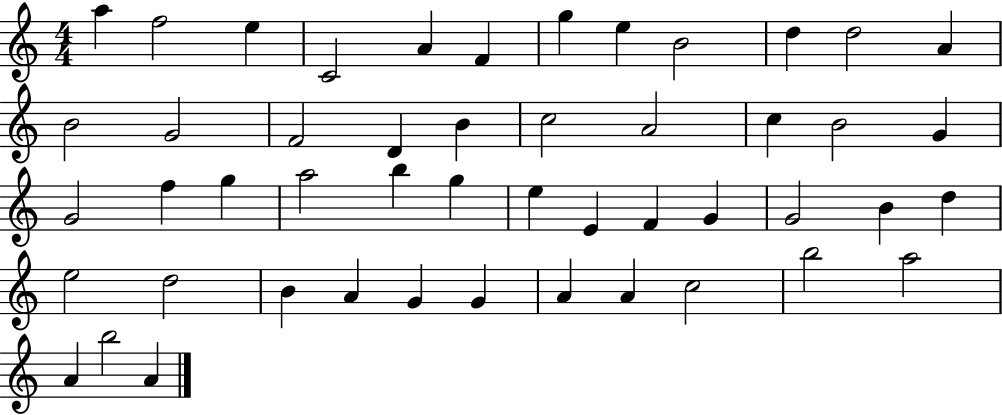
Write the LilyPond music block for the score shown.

{
  \clef treble
  \numericTimeSignature
  \time 4/4
  \key c \major
  a''4 f''2 e''4 | c'2 a'4 f'4 | g''4 e''4 b'2 | d''4 d''2 a'4 | \break b'2 g'2 | f'2 d'4 b'4 | c''2 a'2 | c''4 b'2 g'4 | \break g'2 f''4 g''4 | a''2 b''4 g''4 | e''4 e'4 f'4 g'4 | g'2 b'4 d''4 | \break e''2 d''2 | b'4 a'4 g'4 g'4 | a'4 a'4 c''2 | b''2 a''2 | \break a'4 b''2 a'4 | \bar "|."
}